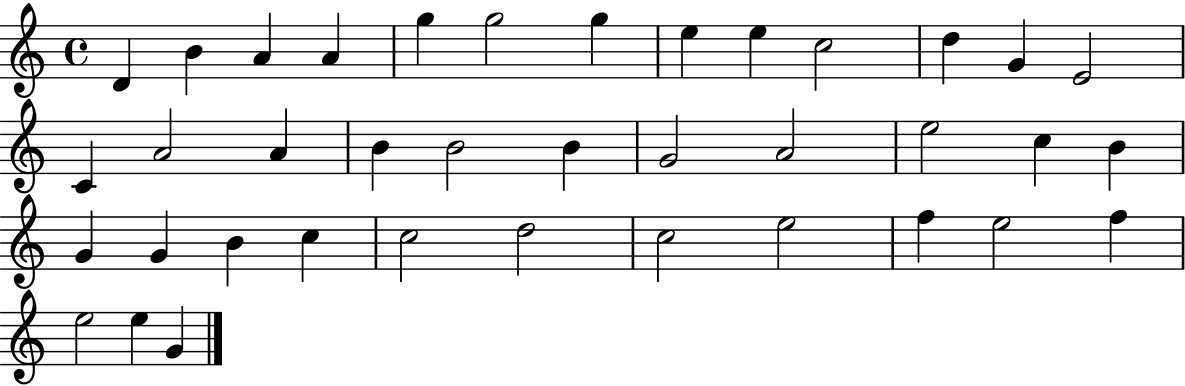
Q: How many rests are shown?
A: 0